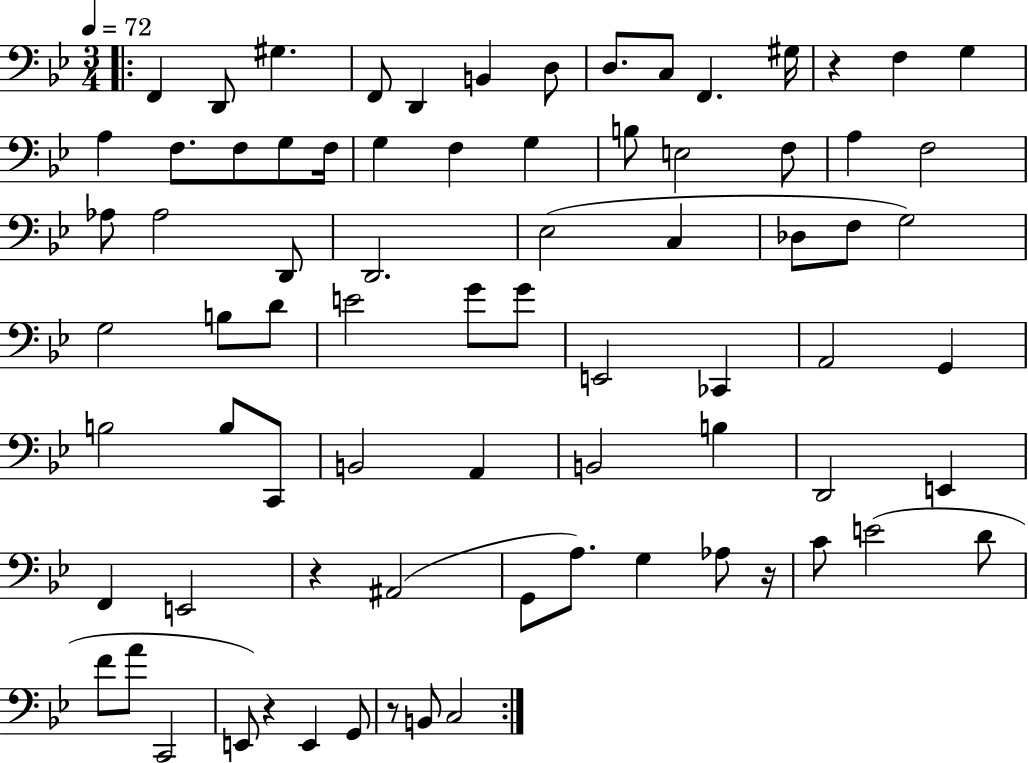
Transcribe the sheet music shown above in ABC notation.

X:1
T:
M:3/4
L:1/8
Q:1/4=72
K:Bb clef=bass
|: F,,2 D,, ^G,3 | F,, D,,2 =B,,2 D, | D,3/2 C, F,,3 ^G,/2 | z2 F,2 G,2 |
A,2 F,3/2 F, G, F,/2 | G,2 F,2 G,2 | =B, =E,4 F, | A,2 F,4 |
_A, _A,4 D,, | D,,6 | (E,4 C,2 | _D, F, G,4) |
G,4 =B, D | =E4 G G | =E,,4 _C,,2 | A,,4 G,,2 |
=B,4 =B, C,, | =B,,4 A,,2 | =B,,4 =B,2 | D,,4 =E,,2 |
F,,2 =E,,4 | z2 (^A,,4 | G,, A,3/2) G,2 _A, z/2 | C (=E4 D |
F A C,,4 | =E,,) z2 =E,,2 G,, | z =B,, C,4 :|